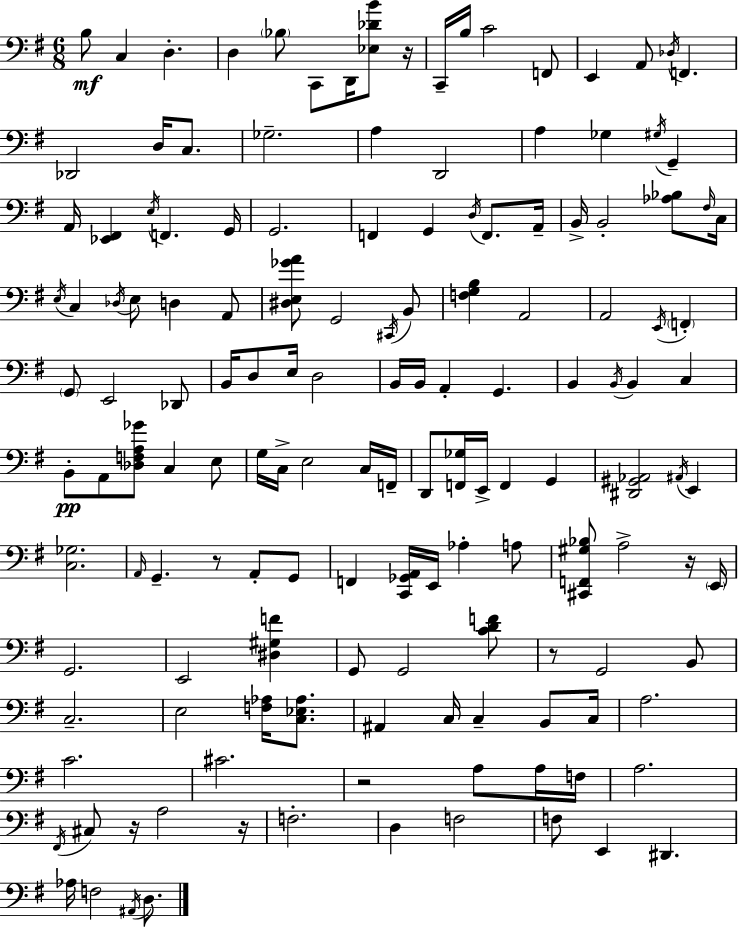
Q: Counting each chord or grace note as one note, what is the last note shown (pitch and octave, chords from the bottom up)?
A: D3